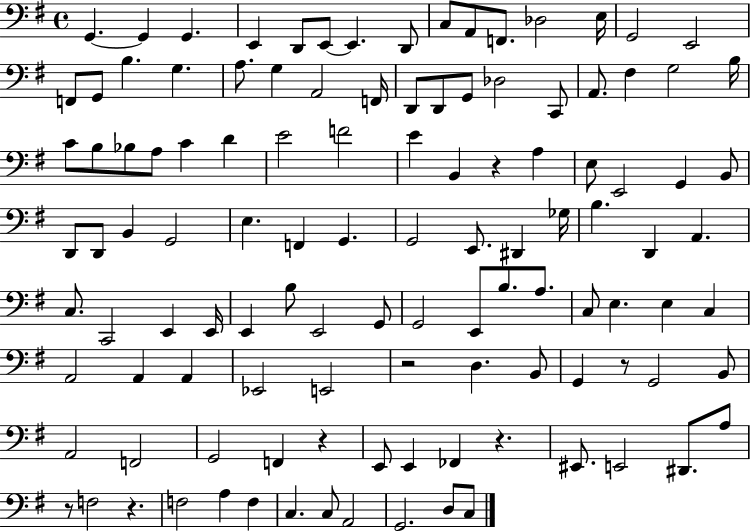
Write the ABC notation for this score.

X:1
T:
M:C
L:1/8
K:G clef=bass
G,,3- G,,2 G,,3 | E,,2 D,, E,,- E,,3 D,, | C, A,, =F,,3/2 _D,4 E,/2 | G,,4 E,,4 |
=F,, G,, B,3 G,3 | A,3/2 G,2 A,,4 =F,,/2 | D,, D,, G,, _D,4 C,, | A,,3/2 F,2 G,4 B,/2 |
C B, _B, A, C2 D2 | E4 =F4 | E2 B,,2 z2 A,2 | E, E,,4 G,,2 B,, |
D,, D,, B,,2 G,,4 | E,3 =F,,2 G,,3 | G,,4 E,,3/2 ^D,,2 _G,/2 | B,3 D,,2 A,,3 |
C,3/2 C,,4 E,,2 E,,/2 | E,,2 B, E,,4 G,, | G,,4 E,, B,3/2 A,3/2 | C, E,3 E,2 C,2 |
A,,4 A,,2 A,,2 | _E,,4 =E,,4 | z4 D,3 B,, | G,,2 z G,,4 B,, |
A,,4 =F,,4 | G,,4 =F,,2 z2 | E,, E,,2 _F,,2 z3 | ^E,,3/2 =E,,4 ^D,,3/2 A, |
z =F,4 z3 | =F,4 A,2 =F,2 | C,3 C, A,,4 | G,,6 D, C, |]